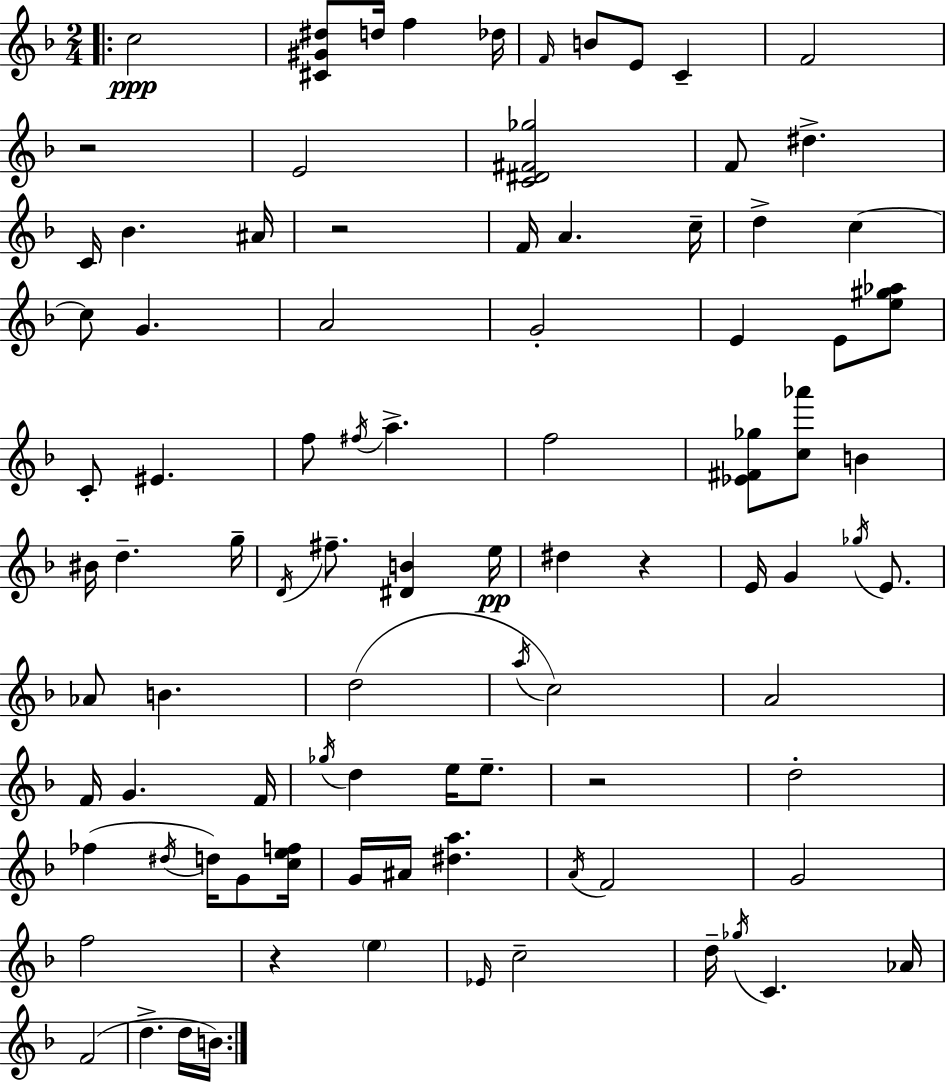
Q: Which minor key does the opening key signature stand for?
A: D minor